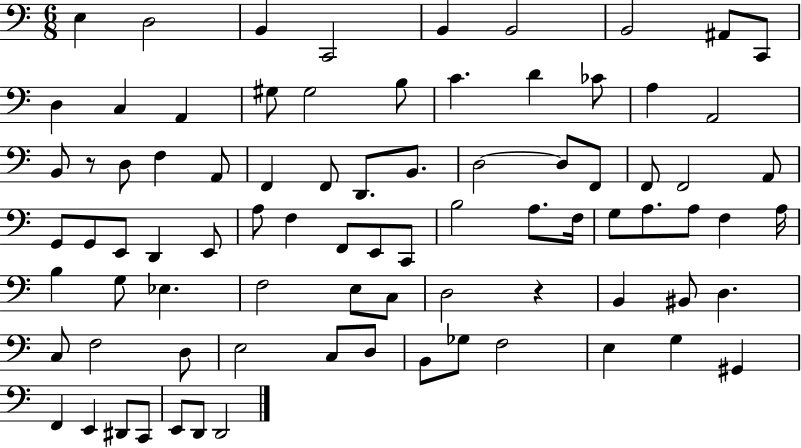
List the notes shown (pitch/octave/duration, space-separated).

E3/q D3/h B2/q C2/h B2/q B2/h B2/h A#2/e C2/e D3/q C3/q A2/q G#3/e G#3/h B3/e C4/q. D4/q Cb4/e A3/q A2/h B2/e R/e D3/e F3/q A2/e F2/q F2/e D2/e. B2/e. D3/h D3/e F2/e F2/e F2/h A2/e G2/e G2/e E2/e D2/q E2/e A3/e F3/q F2/e E2/e C2/e B3/h A3/e. F3/s G3/e A3/e. A3/e F3/q A3/s B3/q G3/e Eb3/q. F3/h E3/e C3/e D3/h R/q B2/q B#2/e D3/q. C3/e F3/h D3/e E3/h C3/e D3/e B2/e Gb3/e F3/h E3/q G3/q G#2/q F2/q E2/q D#2/e C2/e E2/e D2/e D2/h